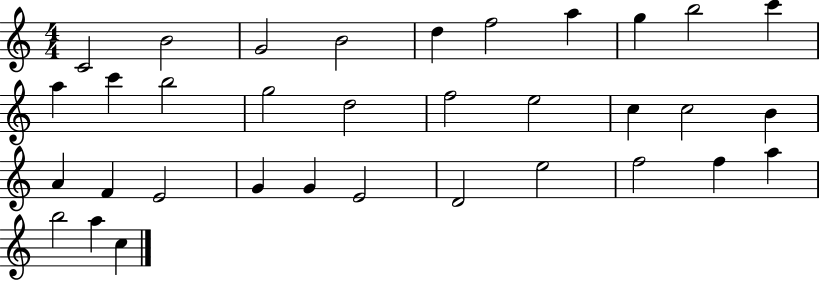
C4/h B4/h G4/h B4/h D5/q F5/h A5/q G5/q B5/h C6/q A5/q C6/q B5/h G5/h D5/h F5/h E5/h C5/q C5/h B4/q A4/q F4/q E4/h G4/q G4/q E4/h D4/h E5/h F5/h F5/q A5/q B5/h A5/q C5/q